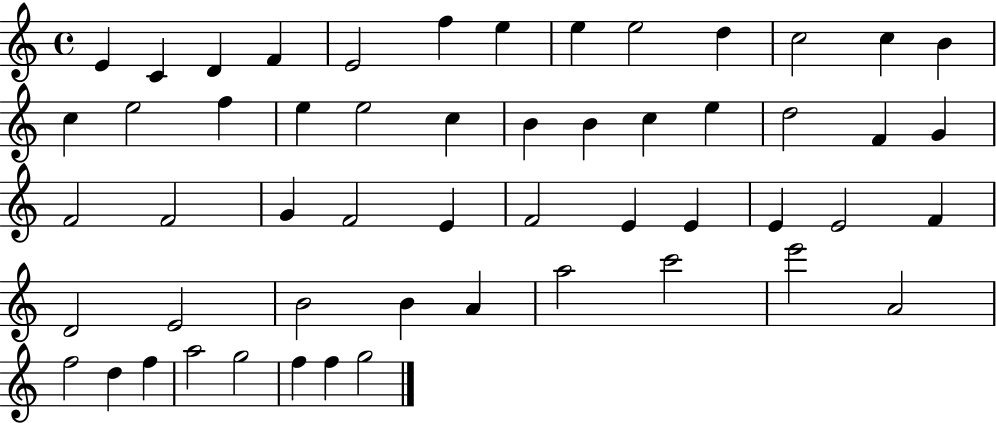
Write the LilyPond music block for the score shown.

{
  \clef treble
  \time 4/4
  \defaultTimeSignature
  \key c \major
  e'4 c'4 d'4 f'4 | e'2 f''4 e''4 | e''4 e''2 d''4 | c''2 c''4 b'4 | \break c''4 e''2 f''4 | e''4 e''2 c''4 | b'4 b'4 c''4 e''4 | d''2 f'4 g'4 | \break f'2 f'2 | g'4 f'2 e'4 | f'2 e'4 e'4 | e'4 e'2 f'4 | \break d'2 e'2 | b'2 b'4 a'4 | a''2 c'''2 | e'''2 a'2 | \break f''2 d''4 f''4 | a''2 g''2 | f''4 f''4 g''2 | \bar "|."
}